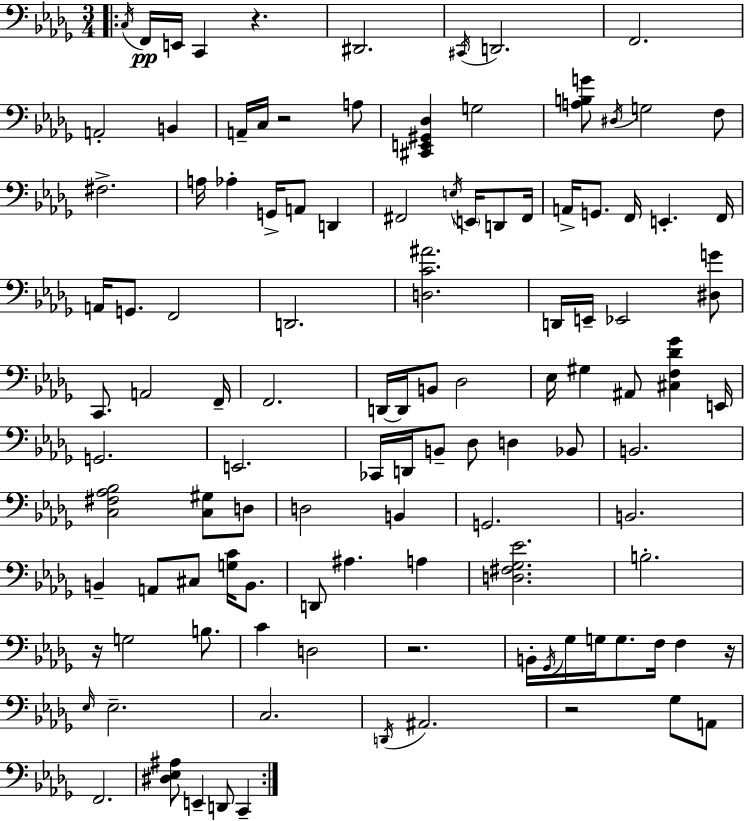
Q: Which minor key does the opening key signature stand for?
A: Bb minor